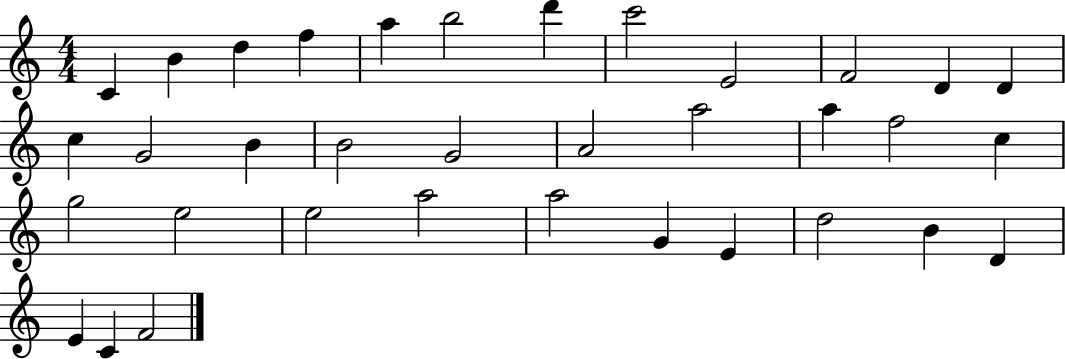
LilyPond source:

{
  \clef treble
  \numericTimeSignature
  \time 4/4
  \key c \major
  c'4 b'4 d''4 f''4 | a''4 b''2 d'''4 | c'''2 e'2 | f'2 d'4 d'4 | \break c''4 g'2 b'4 | b'2 g'2 | a'2 a''2 | a''4 f''2 c''4 | \break g''2 e''2 | e''2 a''2 | a''2 g'4 e'4 | d''2 b'4 d'4 | \break e'4 c'4 f'2 | \bar "|."
}